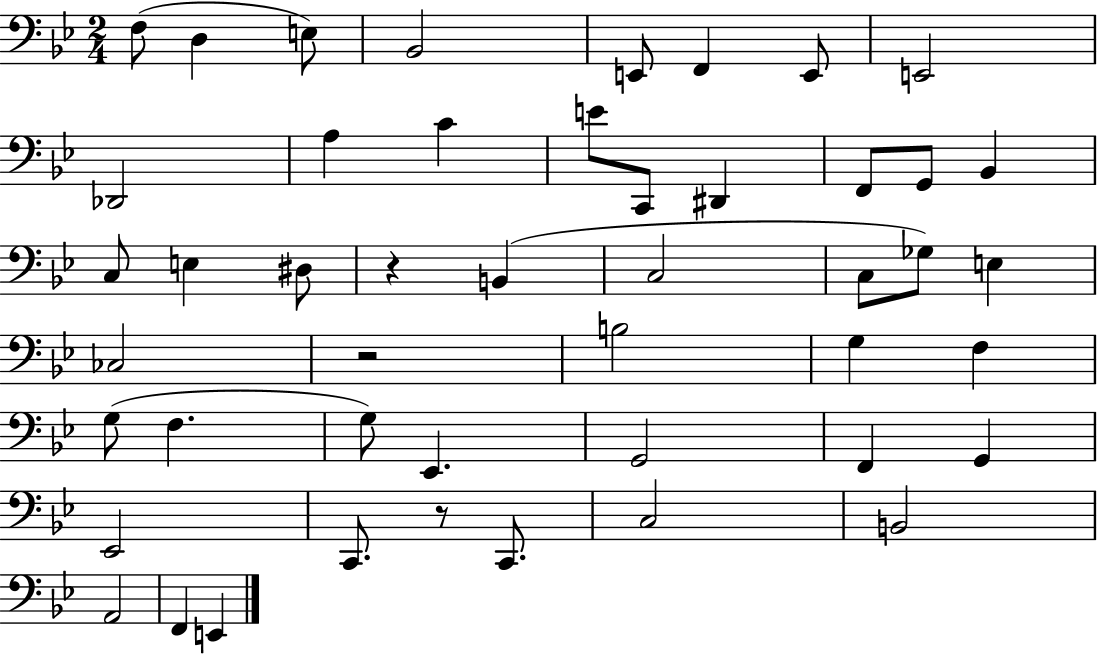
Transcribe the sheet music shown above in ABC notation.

X:1
T:
M:2/4
L:1/8
K:Bb clef=bass
(F, D,2 =E,) | B,,4 | =E,, F,,2 =E,, | =E,,4 |
_D,,4 | A,2 C2 | =E C,, ^D,,2 | F,, G,, B,,2 |
C, =E,2 ^D, | z2 (=B,,2 | C,4 | C, _G,) =E,2 |
_C,4 | z4 | =B,4 | G,2 F,2 |
(G, F,3 | G,) E,,3 | G,,4 | F,,2 G,,2 |
E,,4 | C,,3/2 z C,,3/2 | C,4 | =B,,4 |
A,,4 | F,,2 =E,,2 |]